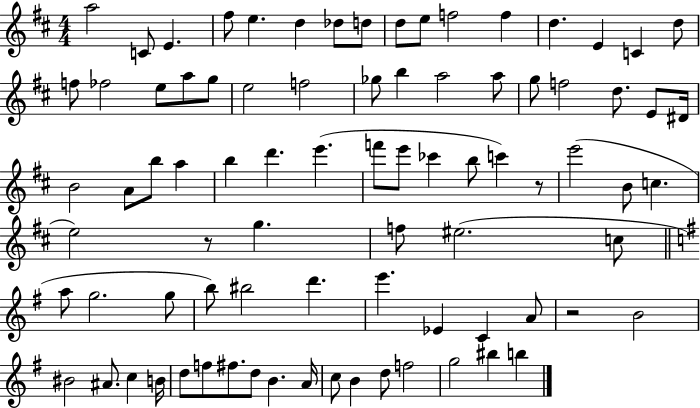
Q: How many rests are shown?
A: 3